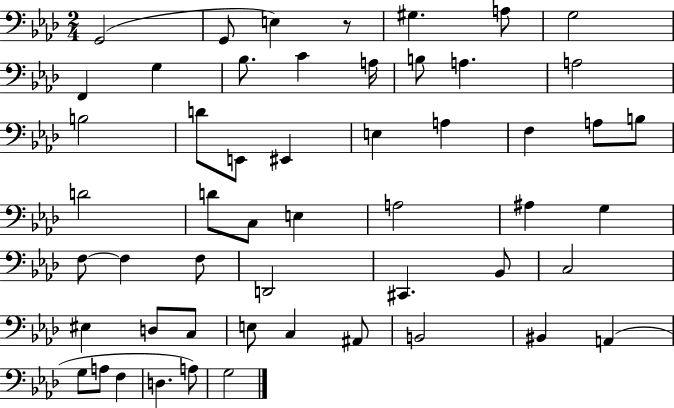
{
  \clef bass
  \numericTimeSignature
  \time 2/4
  \key aes \major
  g,2( | g,8 e4) r8 | gis4. a8 | g2 | \break f,4 g4 | bes8. c'4 a16 | b8 a4. | a2 | \break b2 | d'8 e,8 eis,4 | e4 a4 | f4 a8 b8 | \break d'2 | d'8 c8 e4 | a2 | ais4 g4 | \break f8~ f4 f8 | d,2 | cis,4. bes,8 | c2 | \break eis4 d8 c8 | e8 c4 ais,8 | b,2 | bis,4 a,4( | \break g8 a8 f4 | d4. a8) | g2 | \bar "|."
}